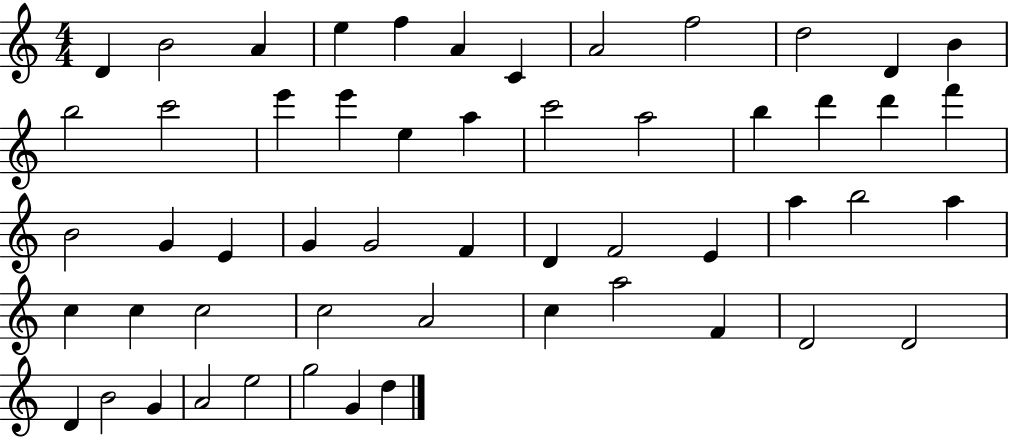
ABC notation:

X:1
T:
M:4/4
L:1/8
K:C
D2 B4 A2 | e2 f2 A2 C2 | A4 f4 | d4 D2 B2 |
b4 c'4 | e'2 e'2 e2 a2 | c'4 a4 | b2 d'2 d'2 f'2 |
B4 G2 E2 | G2 G4 F2 | D2 F4 E2 | a2 b4 a2 |
c2 c2 c4 | c4 A4 | c2 a4 F2 | D4 D4 |
D2 B4 G2 | A4 e4 | g4 G2 d2 |]